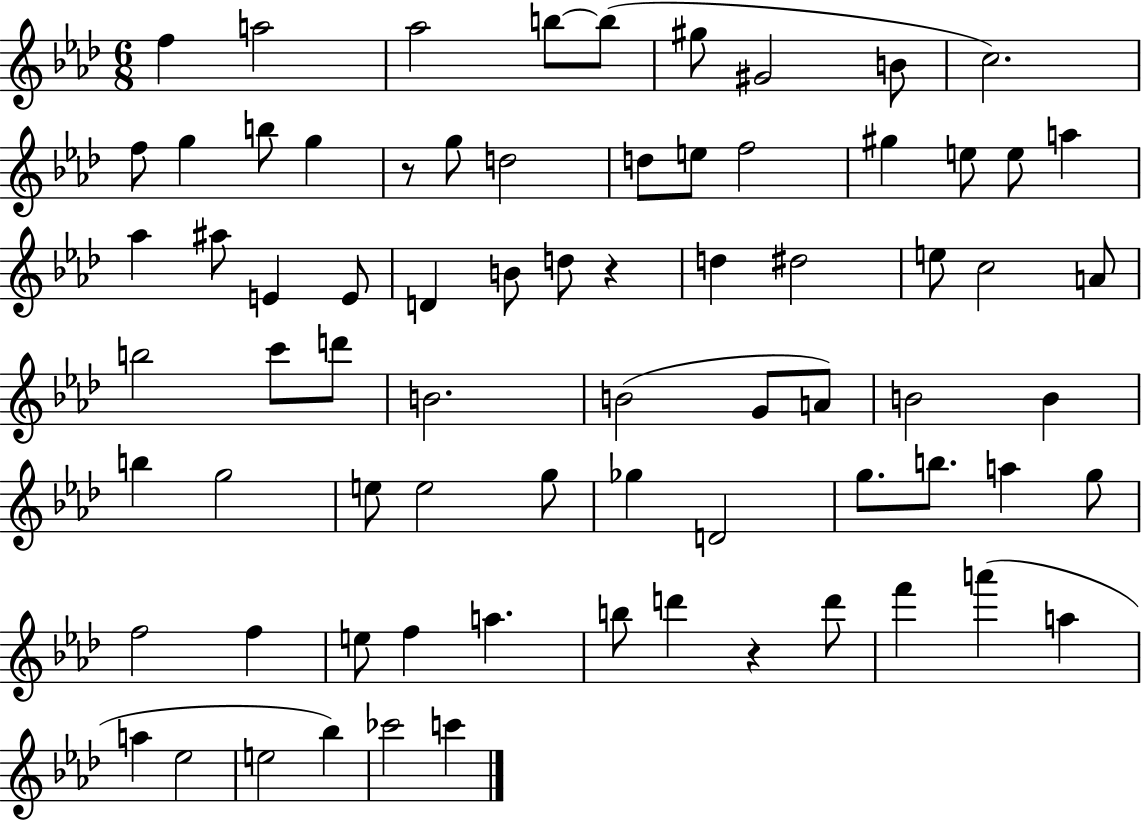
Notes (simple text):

F5/q A5/h Ab5/h B5/e B5/e G#5/e G#4/h B4/e C5/h. F5/e G5/q B5/e G5/q R/e G5/e D5/h D5/e E5/e F5/h G#5/q E5/e E5/e A5/q Ab5/q A#5/e E4/q E4/e D4/q B4/e D5/e R/q D5/q D#5/h E5/e C5/h A4/e B5/h C6/e D6/e B4/h. B4/h G4/e A4/e B4/h B4/q B5/q G5/h E5/e E5/h G5/e Gb5/q D4/h G5/e. B5/e. A5/q G5/e F5/h F5/q E5/e F5/q A5/q. B5/e D6/q R/q D6/e F6/q A6/q A5/q A5/q Eb5/h E5/h Bb5/q Cb6/h C6/q